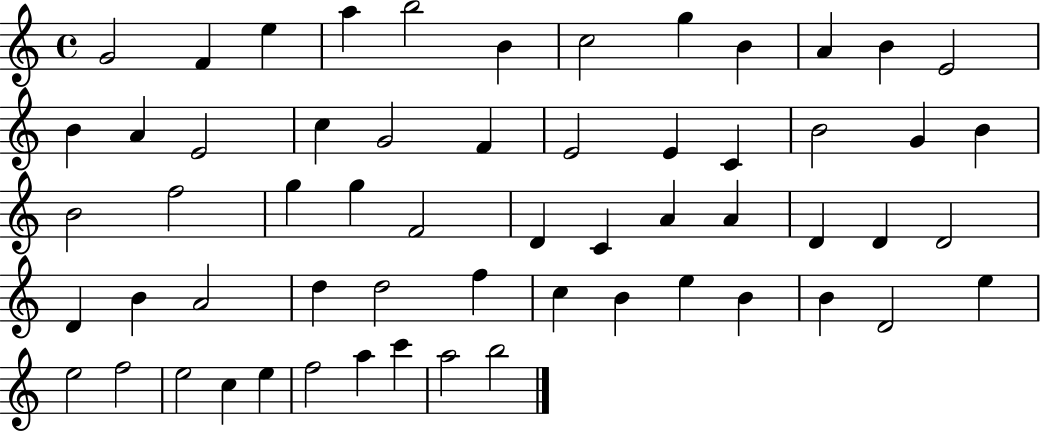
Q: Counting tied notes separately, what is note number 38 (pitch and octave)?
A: B4